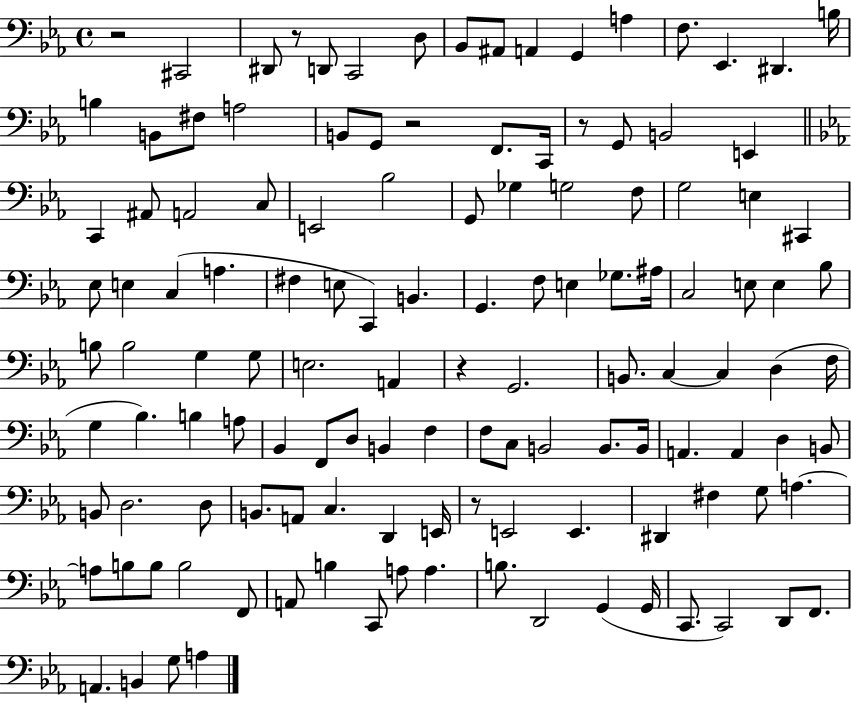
X:1
T:
M:C
L:1/8
K:Eb clef=bass
z4 ^C,,4 | ^D,, z =D,, C,,4 =D, | B,, ^A,, =A,,2 G,,2 =A,2 | F,3/2 E,,3 ^D,,3 =B,/2 |
=B,2 =B,, ^F, =A,4 | =B,, G,, z4 F,,3/2 C,,/2 | z G,, =B,,4 =E,,2 ||
K:Eb clef=bass
C,,2 ^A,, =A,,4 C, | =E,,4 B,4 | G,, _G,2 =G,4 F, | G,4 =E,2 ^C,,2 |
E, =E,2 (C,2 =A,3 | ^F,2 =E, C,,2) =B,,3 | G,,3 F, =E,2 _G,3/2 ^A,/2 | C,4 =E, =E,2 B, |
=B, =B,4 G,2 G, | =E,6 =A,,2 | z2 G,,6 | =B,,3/2 C,2- C,2 (D,2 F,/2 |
G,2 B,3) =B,2 =A, | B,,2 F,, D, =B,,2 F,2 | F, C, =B,,4 =B,,3/2 =B,,/2 | =A,,3 =A,,2 D,2 =B,, |
=B,, D,6 D, | =B,,3/2 =A,, C,3 D,,2 =E,,/2 | z =E,,4 =E,,3 | ^D,,2 ^F,2 G, =A,3- |
=A, =B, =B, =B,4 F,, | =A,, =B,2 C,, =A, =A,3 | =B,3/2 D,,4 (G,,2 G,,/2 | C,,3/2 C,,4) D,, F,,3/2 |
=A,,3 =B,,2 G, =A,2 |]